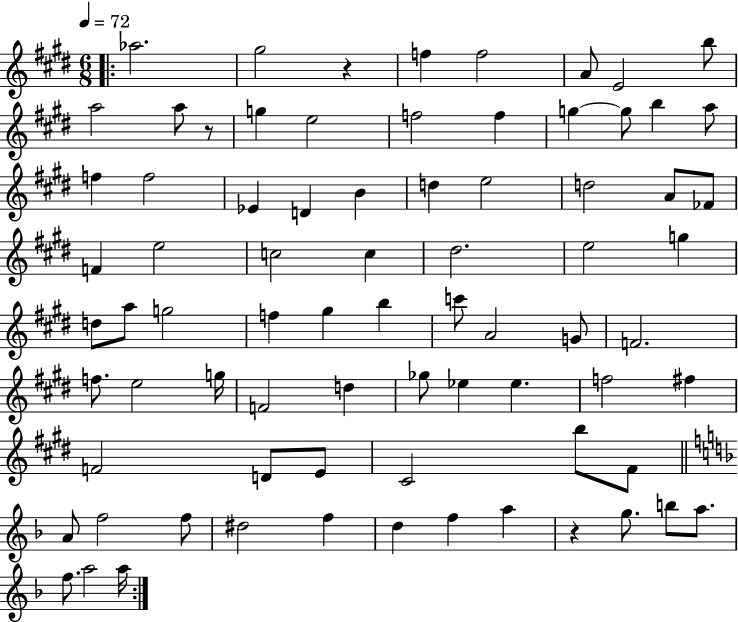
Ab5/h. G#5/h R/q F5/q F5/h A4/e E4/h B5/e A5/h A5/e R/e G5/q E5/h F5/h F5/q G5/q G5/e B5/q A5/e F5/q F5/h Eb4/q D4/q B4/q D5/q E5/h D5/h A4/e Fb4/e F4/q E5/h C5/h C5/q D#5/h. E5/h G5/q D5/e A5/e G5/h F5/q G#5/q B5/q C6/e A4/h G4/e F4/h. F5/e. E5/h G5/s F4/h D5/q Gb5/e Eb5/q Eb5/q. F5/h F#5/q F4/h D4/e E4/e C#4/h B5/e F#4/e A4/e F5/h F5/e D#5/h F5/q D5/q F5/q A5/q R/q G5/e. B5/e A5/e. F5/e. A5/h A5/s